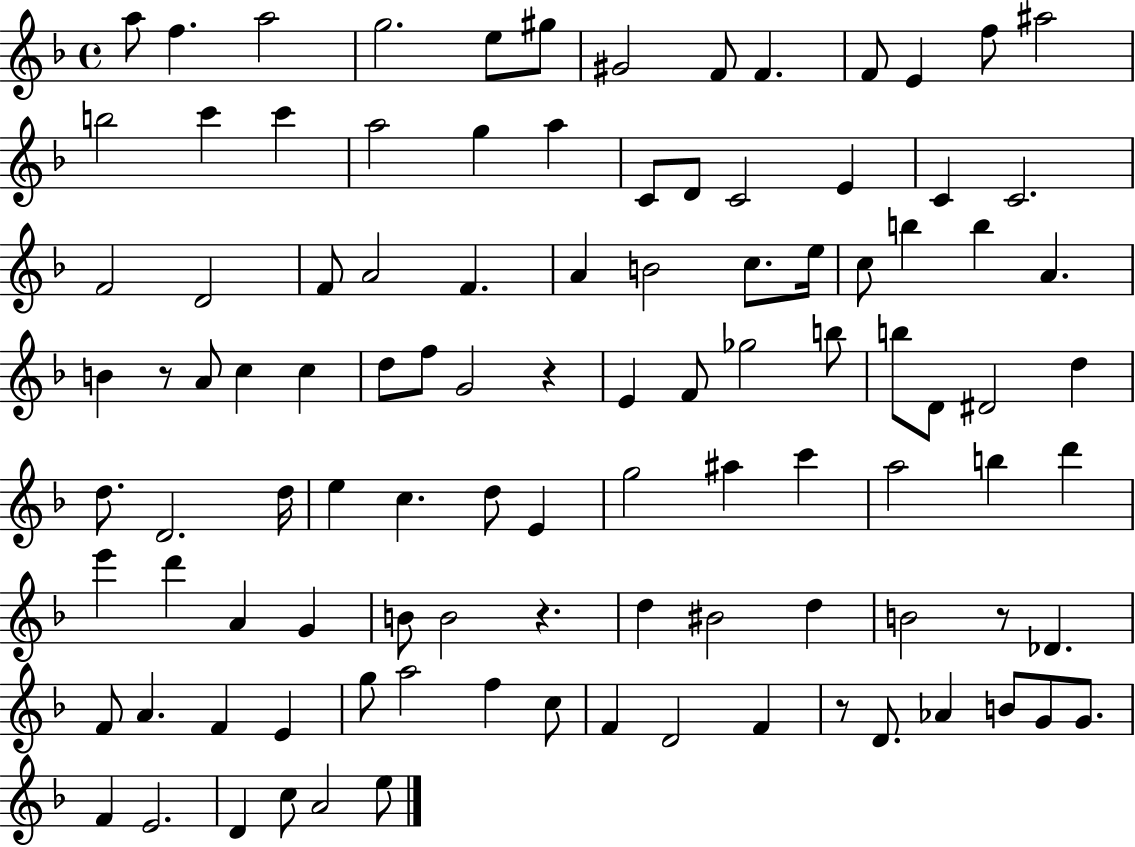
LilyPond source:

{
  \clef treble
  \time 4/4
  \defaultTimeSignature
  \key f \major
  a''8 f''4. a''2 | g''2. e''8 gis''8 | gis'2 f'8 f'4. | f'8 e'4 f''8 ais''2 | \break b''2 c'''4 c'''4 | a''2 g''4 a''4 | c'8 d'8 c'2 e'4 | c'4 c'2. | \break f'2 d'2 | f'8 a'2 f'4. | a'4 b'2 c''8. e''16 | c''8 b''4 b''4 a'4. | \break b'4 r8 a'8 c''4 c''4 | d''8 f''8 g'2 r4 | e'4 f'8 ges''2 b''8 | b''8 d'8 dis'2 d''4 | \break d''8. d'2. d''16 | e''4 c''4. d''8 e'4 | g''2 ais''4 c'''4 | a''2 b''4 d'''4 | \break e'''4 d'''4 a'4 g'4 | b'8 b'2 r4. | d''4 bis'2 d''4 | b'2 r8 des'4. | \break f'8 a'4. f'4 e'4 | g''8 a''2 f''4 c''8 | f'4 d'2 f'4 | r8 d'8. aes'4 b'8 g'8 g'8. | \break f'4 e'2. | d'4 c''8 a'2 e''8 | \bar "|."
}